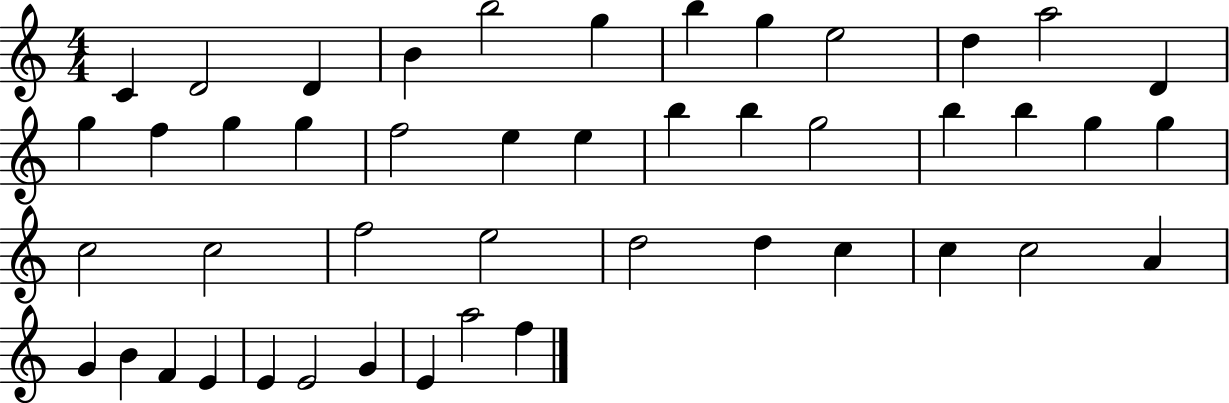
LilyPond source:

{
  \clef treble
  \numericTimeSignature
  \time 4/4
  \key c \major
  c'4 d'2 d'4 | b'4 b''2 g''4 | b''4 g''4 e''2 | d''4 a''2 d'4 | \break g''4 f''4 g''4 g''4 | f''2 e''4 e''4 | b''4 b''4 g''2 | b''4 b''4 g''4 g''4 | \break c''2 c''2 | f''2 e''2 | d''2 d''4 c''4 | c''4 c''2 a'4 | \break g'4 b'4 f'4 e'4 | e'4 e'2 g'4 | e'4 a''2 f''4 | \bar "|."
}